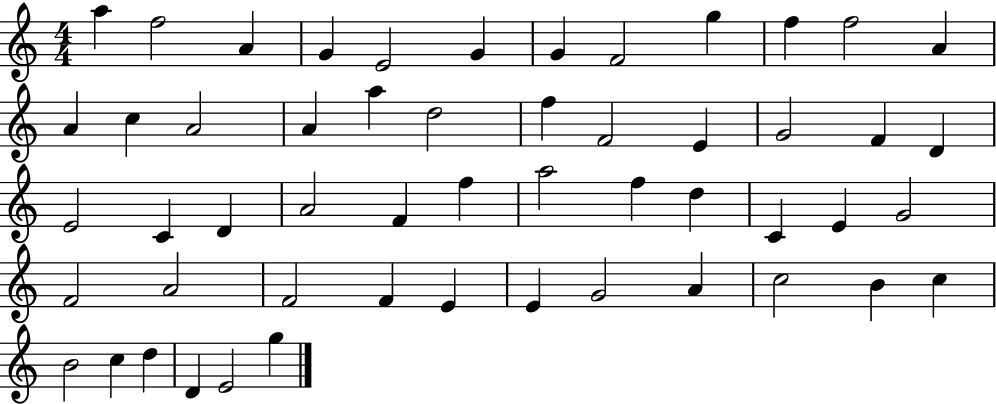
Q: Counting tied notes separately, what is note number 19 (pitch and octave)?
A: F5